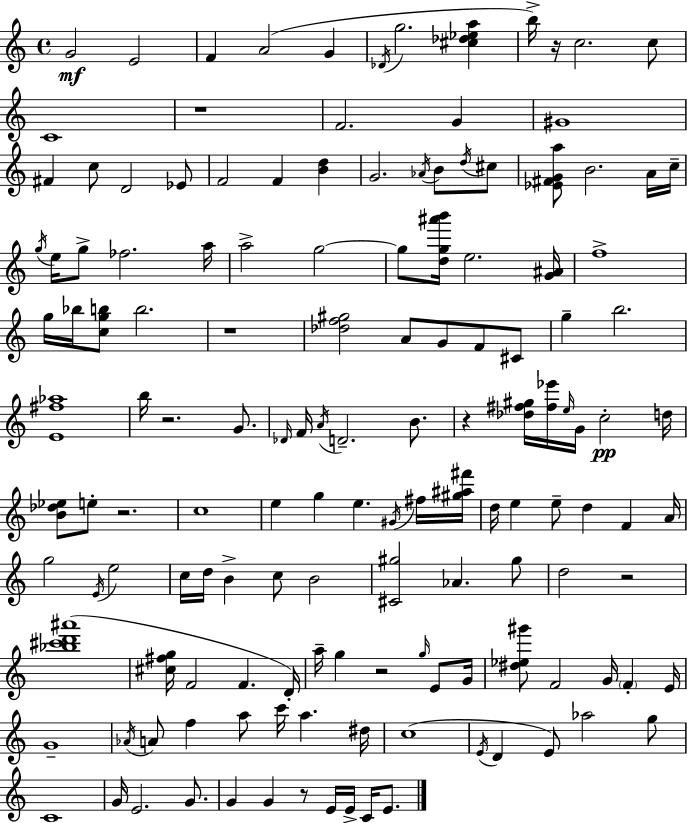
X:1
T:
M:C
L:1/8
K:C
!mf!G4 E4 | F2 (A4 G2 | {/_D/2} g6 [^c_d_ea]2 | !accent!b/2) z/2 c6 c |
C8 | z8 | F6 G2 | ^G8 |
^F2 c D4 _E | F4 F2 [Bd]2 | G6 {/_A/2} B {/d/2} ^c | [_E^FGa] B6 A/2 !tenuto!c/2 |
{/g/2} e/2 !accent!g _f6 a/2 | !accent!a4 g4- | g [dg^a'b']/2 e6 [G^A]/2 | !accent!f8 |
g/2 _b/2 [cg=b] =b6 | z8 | [_df^g]4 A =G F ^C | !tenuto!g2 b6 |
[E^f_a]8 | b/2 z6 G3/2 | {_D/2} F/2 {/A/2} !tenuto!=D6 B3/2 | z2 [_d^f^g]/2 [^f_e']/2 {=e/2} =G/2 !pp!.c4 =d/2 |
[B_d_e] .=e z6 | c8 | e2 g2 e3 {/^G/2} ^f/2 [^g^a^f']/2 | d/2 e2 !tenuto!e d2 F2 A/2 |
g4 {/E/2} e4 | c/2 d/2 !accent!B2 c B4 | [^C^g]4 _A3 ^g | d4 z4 |
([_b^c'd'^a']8 | [^c^fg]/2 =F4 =F3 .D/2) | !tenuto!a/2 g2 z4 {g/2} E G/2 | [^d_e^g'] F4 =G/2 .F2 =E/2 |
!tenuto!G8 | {/_A/2} =A f2 =a c'/2 =a3 ^d/2 | (c8 | {/E/2} D2 E) _a4 g |
C8 | G/2 E6 G3/2 | G2 G2 z E/2 !accent!E/2 C/2 E3/2 |]